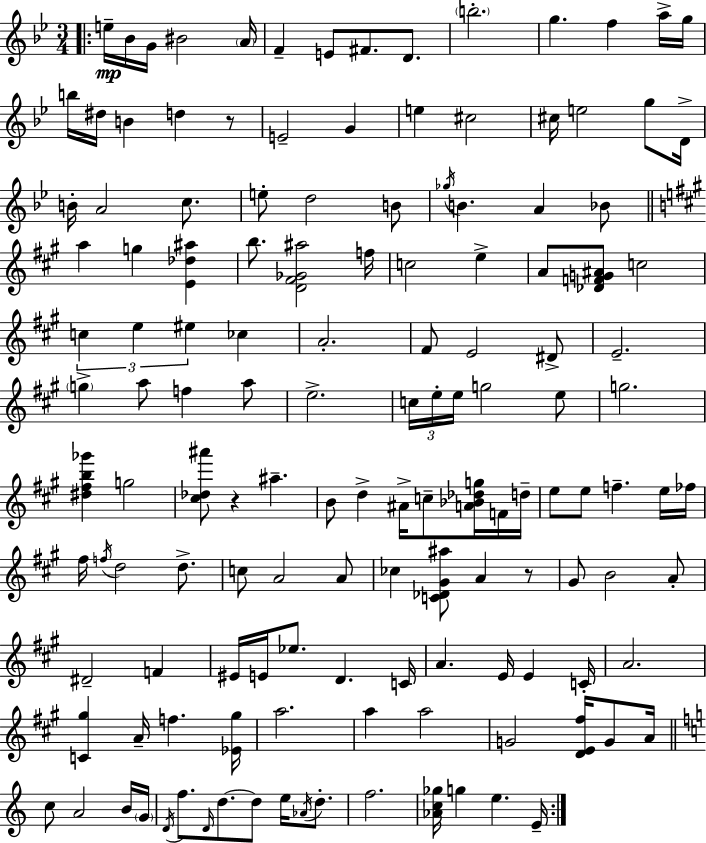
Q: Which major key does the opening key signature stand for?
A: Bb major